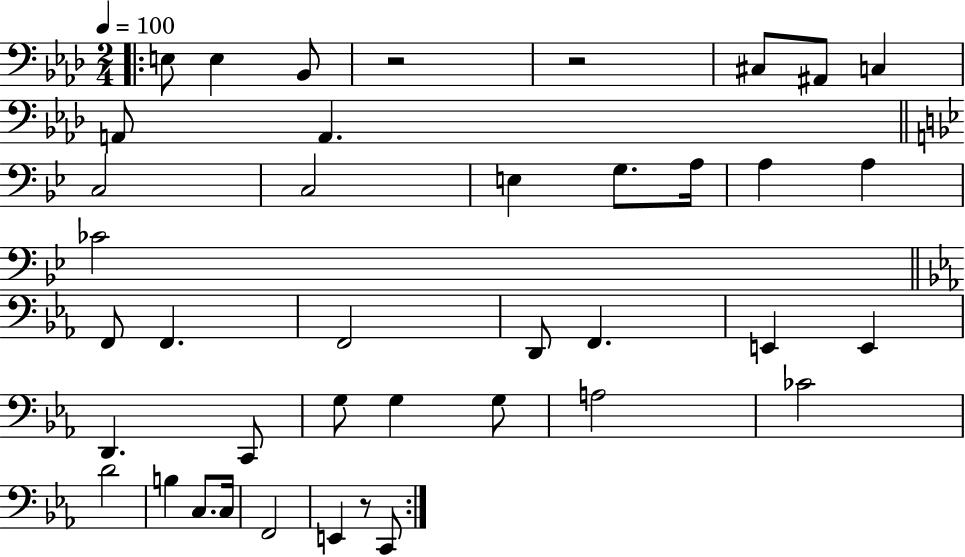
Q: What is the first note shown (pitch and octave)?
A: E3